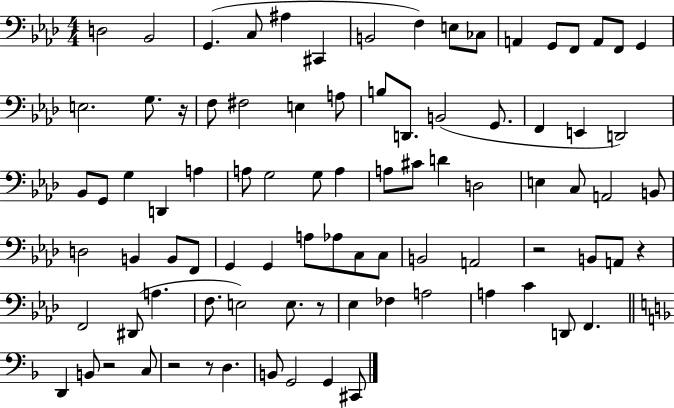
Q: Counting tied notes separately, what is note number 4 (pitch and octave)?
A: C3